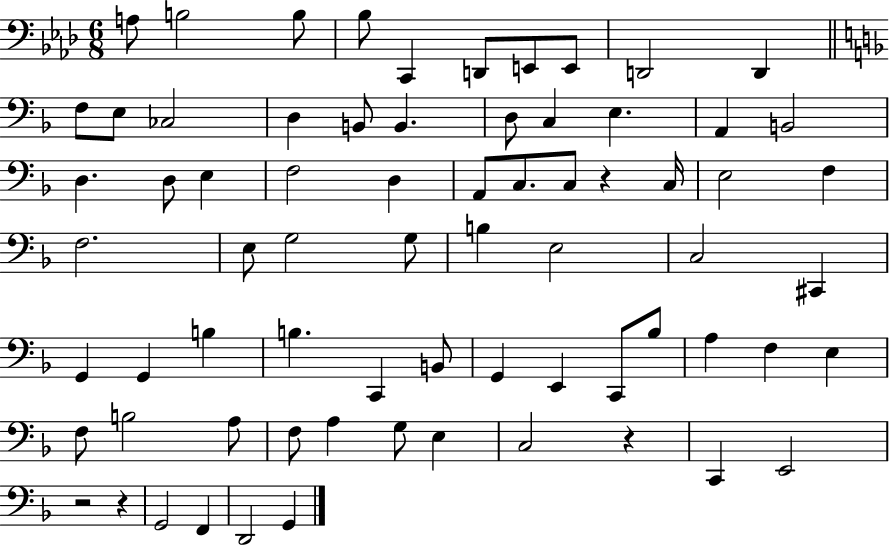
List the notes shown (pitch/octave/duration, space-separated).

A3/e B3/h B3/e Bb3/e C2/q D2/e E2/e E2/e D2/h D2/q F3/e E3/e Cb3/h D3/q B2/e B2/q. D3/e C3/q E3/q. A2/q B2/h D3/q. D3/e E3/q F3/h D3/q A2/e C3/e. C3/e R/q C3/s E3/h F3/q F3/h. E3/e G3/h G3/e B3/q E3/h C3/h C#2/q G2/q G2/q B3/q B3/q. C2/q B2/e G2/q E2/q C2/e Bb3/e A3/q F3/q E3/q F3/e B3/h A3/e F3/e A3/q G3/e E3/q C3/h R/q C2/q E2/h R/h R/q G2/h F2/q D2/h G2/q